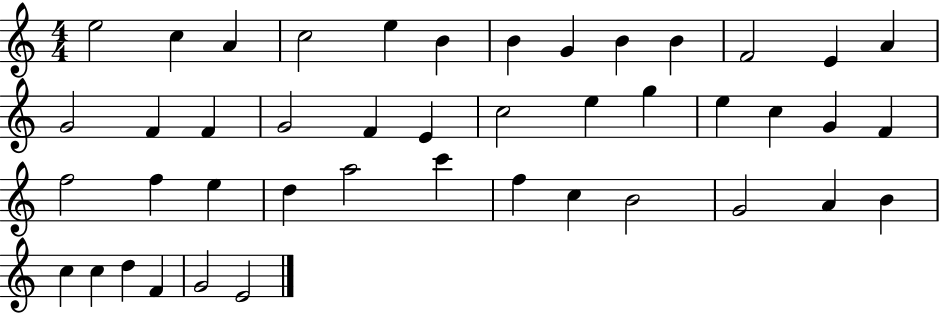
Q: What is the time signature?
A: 4/4